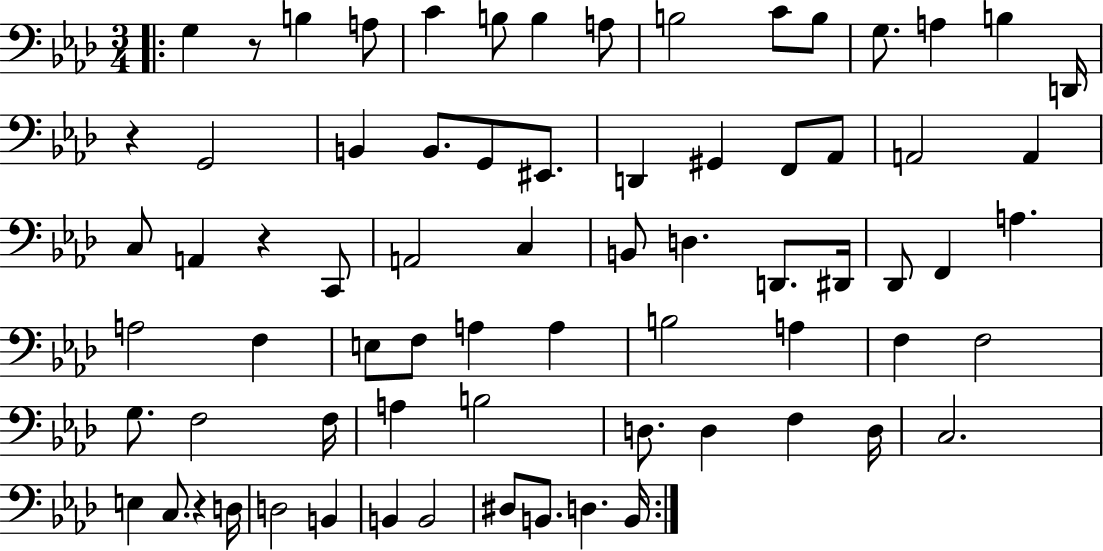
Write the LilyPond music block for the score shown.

{
  \clef bass
  \numericTimeSignature
  \time 3/4
  \key aes \major
  \repeat volta 2 { \bar ".|:" g4 r8 b4 a8 | c'4 b8 b4 a8 | b2 c'8 b8 | g8. a4 b4 d,16 | \break r4 g,2 | b,4 b,8. g,8 eis,8. | d,4 gis,4 f,8 aes,8 | a,2 a,4 | \break c8 a,4 r4 c,8 | a,2 c4 | b,8 d4. d,8. dis,16 | des,8 f,4 a4. | \break a2 f4 | e8 f8 a4 a4 | b2 a4 | f4 f2 | \break g8. f2 f16 | a4 b2 | d8. d4 f4 d16 | c2. | \break e4 c8. r4 d16 | d2 b,4 | b,4 b,2 | dis8 b,8. d4. b,16 | \break }
}